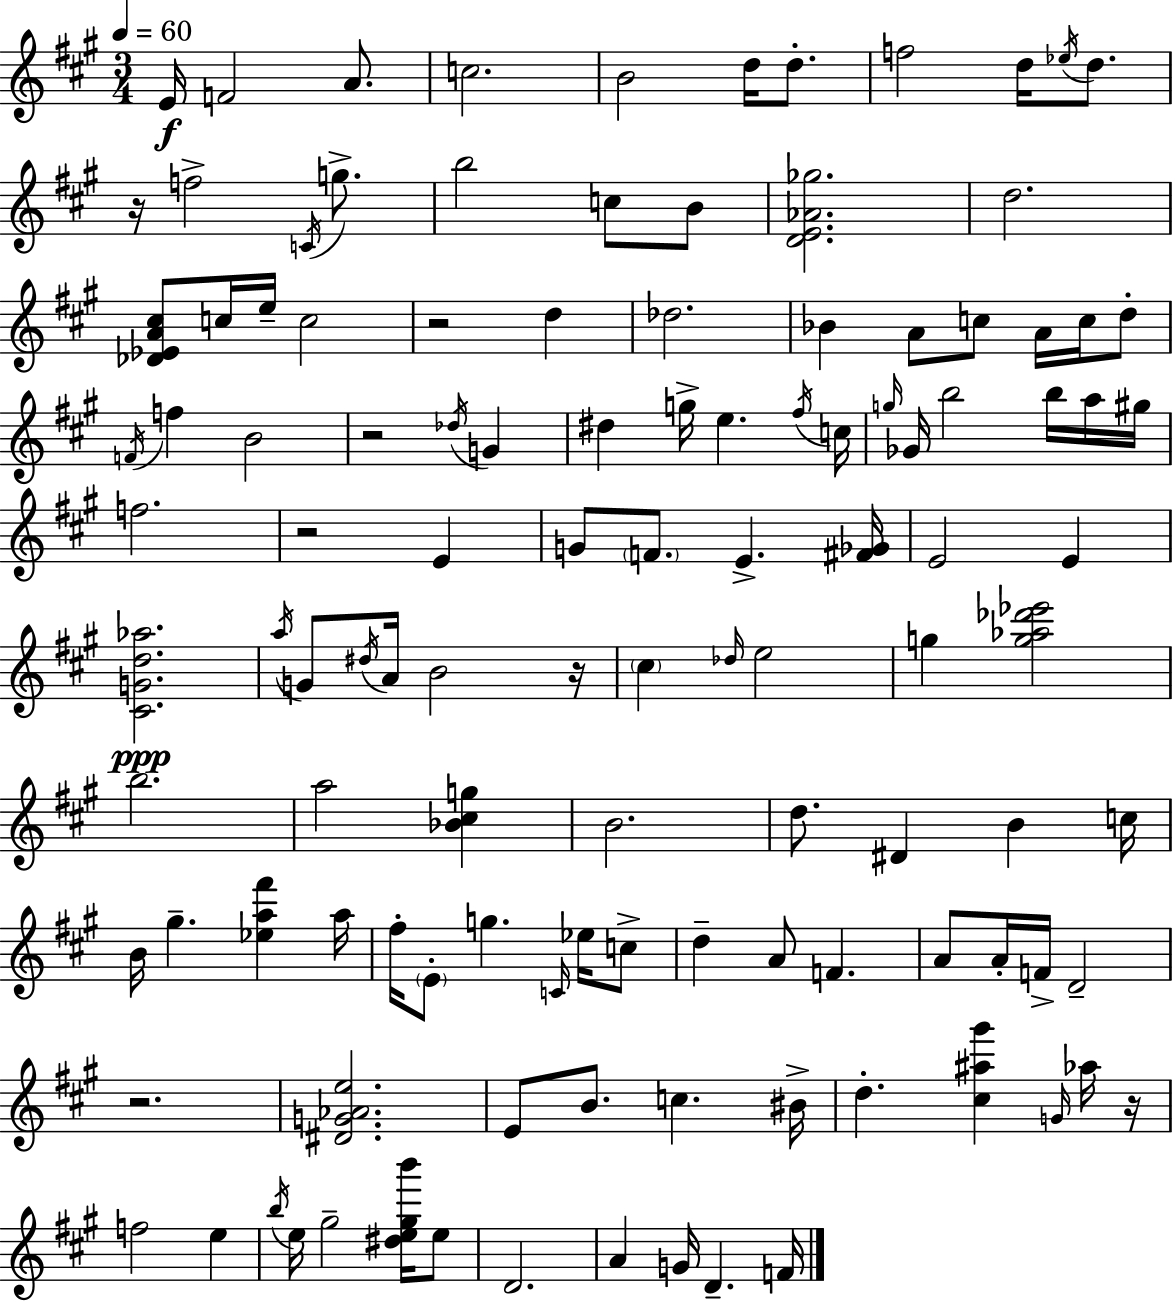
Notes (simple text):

E4/s F4/h A4/e. C5/h. B4/h D5/s D5/e. F5/h D5/s {Eb5/s} D5/e. R/s F5/h {C4/s} G5/e. B5/h C5/e B4/e [D4,E4,Ab4,Gb5]/h. D5/h. [Db4,Eb4,A4,C#5]/e C5/s E5/s C5/h R/h D5/q Db5/h. Bb4/q A4/e C5/e A4/s C5/s D5/e {F4/s} F5/q B4/h R/h {Db5/s} G4/q D#5/q G5/s E5/q. {F#5/s} C5/s {G5/s} Gb4/s B5/h B5/s A5/s G#5/s F5/h. R/h E4/q G4/e F4/e. E4/q. [F#4,Gb4]/s E4/h E4/q [C#4,G4,D5,Ab5]/h. {A5/s} G4/e {D#5/s} A4/s B4/h R/s C#5/q {Db5/s} E5/h G5/q [G5,Ab5,Db6,Eb6]/h B5/h. A5/h [Bb4,C#5,G5]/q B4/h. D5/e. D#4/q B4/q C5/s B4/s G#5/q. [Eb5,A5,F#6]/q A5/s F#5/s E4/e G5/q. {C4/s} Eb5/s C5/e D5/q A4/e F4/q. A4/e A4/s F4/s D4/h R/h. [D#4,G4,Ab4,E5]/h. E4/e B4/e. C5/q. B#4/s D5/q. [C#5,A#5,G#6]/q {G4/s} Ab5/s R/s F5/h E5/q {B5/s} E5/s G#5/h [D#5,E5,G#5,B6]/s E5/e D4/h. A4/q G4/s D4/q. F4/s